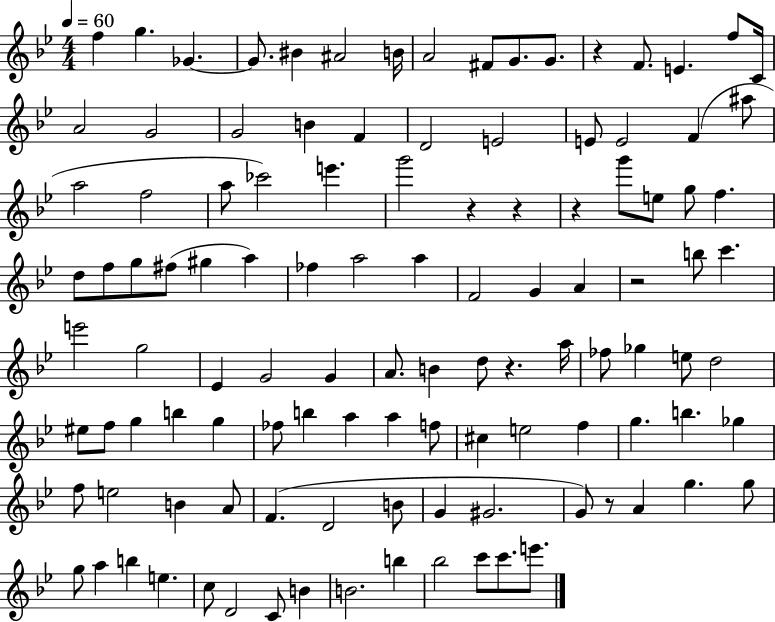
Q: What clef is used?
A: treble